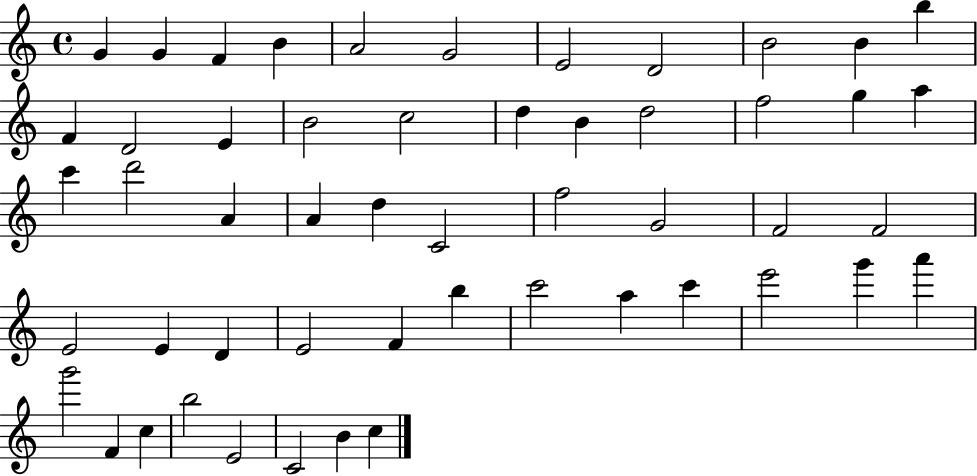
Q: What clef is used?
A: treble